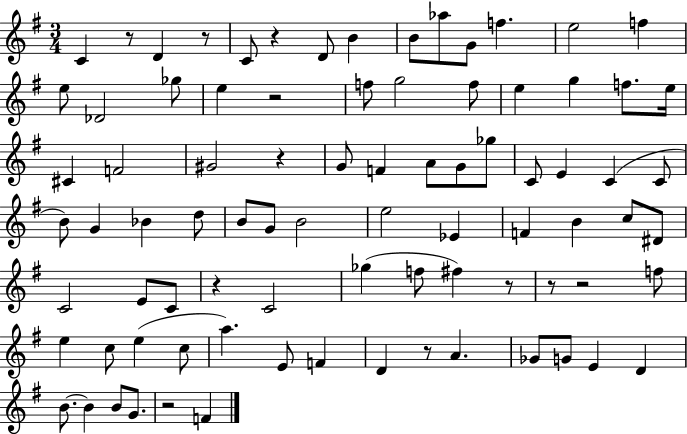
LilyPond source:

{
  \clef treble
  \numericTimeSignature
  \time 3/4
  \key g \major
  c'4 r8 d'4 r8 | c'8 r4 d'8 b'4 | b'8 aes''8 g'8 f''4. | e''2 f''4 | \break e''8 des'2 ges''8 | e''4 r2 | f''8 g''2 f''8 | e''4 g''4 f''8. e''16 | \break cis'4 f'2 | gis'2 r4 | g'8 f'4 a'8 g'8 ges''8 | c'8 e'4 c'4( c'8 | \break b'8) g'4 bes'4 d''8 | b'8 g'8 b'2 | e''2 ees'4 | f'4 b'4 c''8 dis'8 | \break c'2 e'8 c'8 | r4 c'2 | ges''4( f''8 fis''4) r8 | r8 r2 f''8 | \break e''4 c''8 e''4( c''8 | a''4.) e'8 f'4 | d'4 r8 a'4. | ges'8 g'8 e'4 d'4 | \break b'8.~ b'4 b'8 g'8. | r2 f'4 | \bar "|."
}